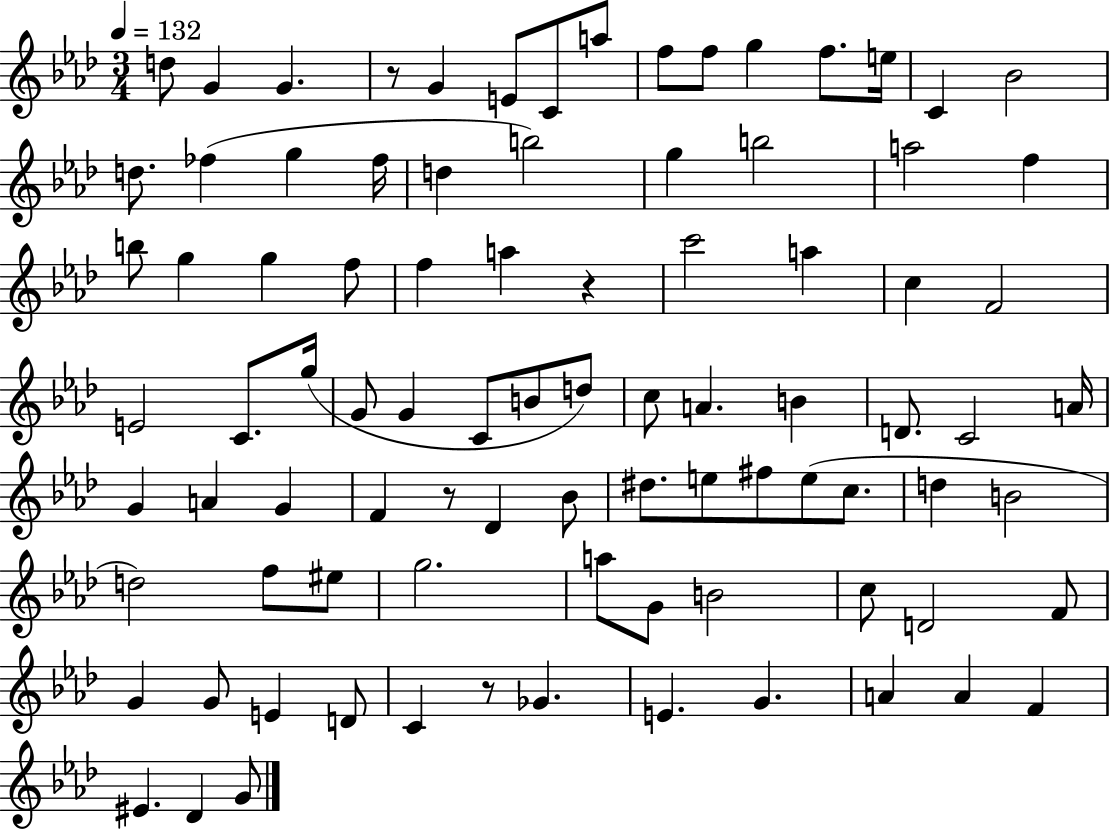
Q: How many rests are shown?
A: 4